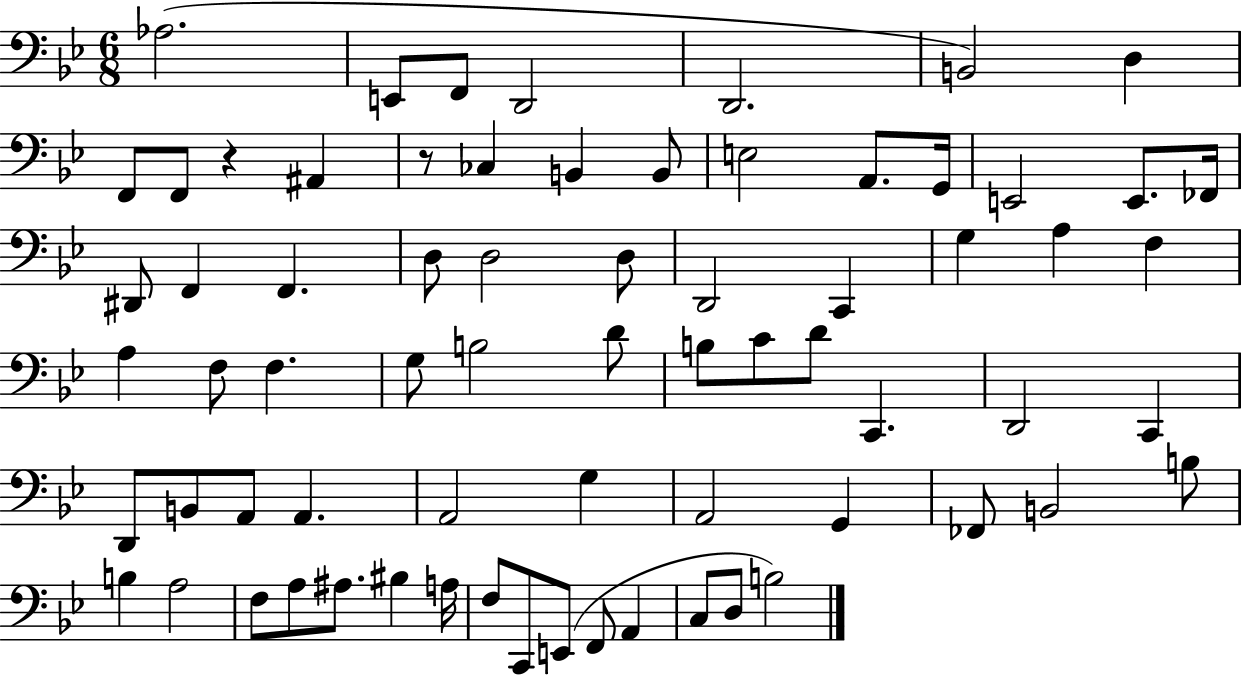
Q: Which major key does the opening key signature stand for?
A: Bb major